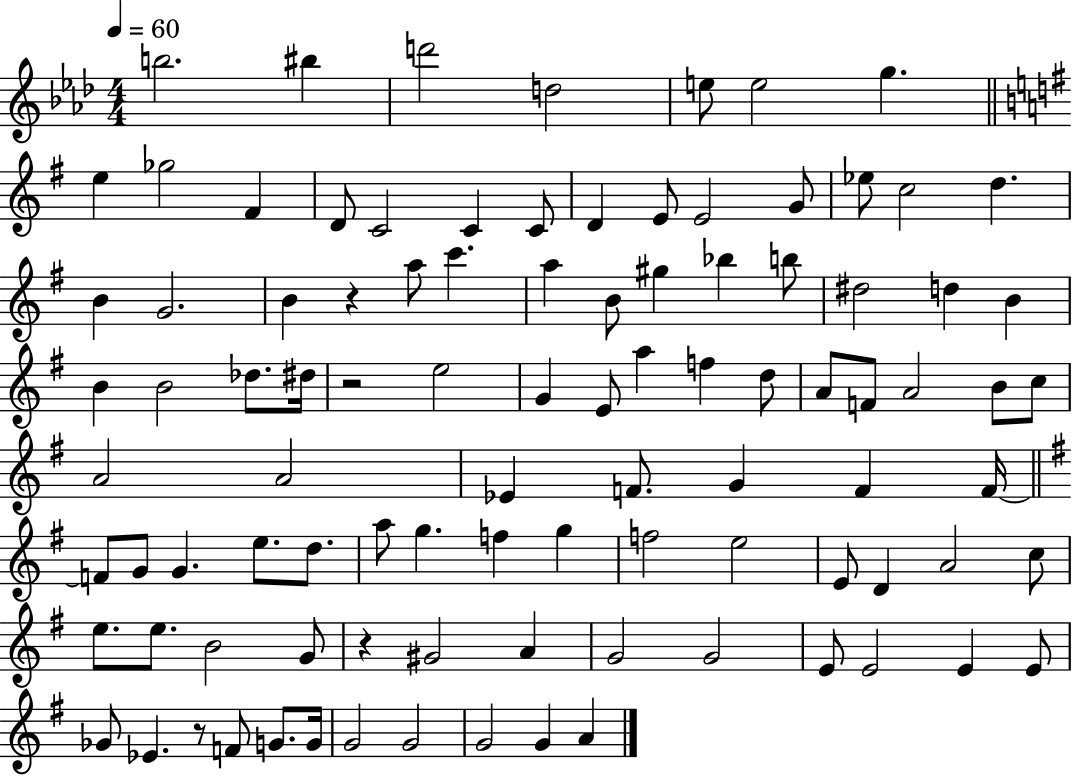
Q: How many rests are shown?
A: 4